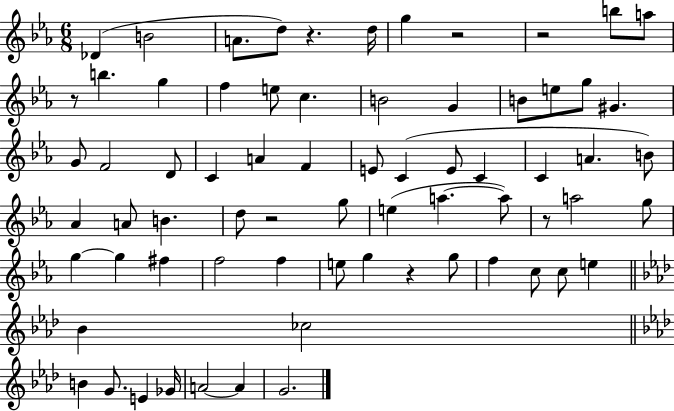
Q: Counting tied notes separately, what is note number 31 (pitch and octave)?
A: A4